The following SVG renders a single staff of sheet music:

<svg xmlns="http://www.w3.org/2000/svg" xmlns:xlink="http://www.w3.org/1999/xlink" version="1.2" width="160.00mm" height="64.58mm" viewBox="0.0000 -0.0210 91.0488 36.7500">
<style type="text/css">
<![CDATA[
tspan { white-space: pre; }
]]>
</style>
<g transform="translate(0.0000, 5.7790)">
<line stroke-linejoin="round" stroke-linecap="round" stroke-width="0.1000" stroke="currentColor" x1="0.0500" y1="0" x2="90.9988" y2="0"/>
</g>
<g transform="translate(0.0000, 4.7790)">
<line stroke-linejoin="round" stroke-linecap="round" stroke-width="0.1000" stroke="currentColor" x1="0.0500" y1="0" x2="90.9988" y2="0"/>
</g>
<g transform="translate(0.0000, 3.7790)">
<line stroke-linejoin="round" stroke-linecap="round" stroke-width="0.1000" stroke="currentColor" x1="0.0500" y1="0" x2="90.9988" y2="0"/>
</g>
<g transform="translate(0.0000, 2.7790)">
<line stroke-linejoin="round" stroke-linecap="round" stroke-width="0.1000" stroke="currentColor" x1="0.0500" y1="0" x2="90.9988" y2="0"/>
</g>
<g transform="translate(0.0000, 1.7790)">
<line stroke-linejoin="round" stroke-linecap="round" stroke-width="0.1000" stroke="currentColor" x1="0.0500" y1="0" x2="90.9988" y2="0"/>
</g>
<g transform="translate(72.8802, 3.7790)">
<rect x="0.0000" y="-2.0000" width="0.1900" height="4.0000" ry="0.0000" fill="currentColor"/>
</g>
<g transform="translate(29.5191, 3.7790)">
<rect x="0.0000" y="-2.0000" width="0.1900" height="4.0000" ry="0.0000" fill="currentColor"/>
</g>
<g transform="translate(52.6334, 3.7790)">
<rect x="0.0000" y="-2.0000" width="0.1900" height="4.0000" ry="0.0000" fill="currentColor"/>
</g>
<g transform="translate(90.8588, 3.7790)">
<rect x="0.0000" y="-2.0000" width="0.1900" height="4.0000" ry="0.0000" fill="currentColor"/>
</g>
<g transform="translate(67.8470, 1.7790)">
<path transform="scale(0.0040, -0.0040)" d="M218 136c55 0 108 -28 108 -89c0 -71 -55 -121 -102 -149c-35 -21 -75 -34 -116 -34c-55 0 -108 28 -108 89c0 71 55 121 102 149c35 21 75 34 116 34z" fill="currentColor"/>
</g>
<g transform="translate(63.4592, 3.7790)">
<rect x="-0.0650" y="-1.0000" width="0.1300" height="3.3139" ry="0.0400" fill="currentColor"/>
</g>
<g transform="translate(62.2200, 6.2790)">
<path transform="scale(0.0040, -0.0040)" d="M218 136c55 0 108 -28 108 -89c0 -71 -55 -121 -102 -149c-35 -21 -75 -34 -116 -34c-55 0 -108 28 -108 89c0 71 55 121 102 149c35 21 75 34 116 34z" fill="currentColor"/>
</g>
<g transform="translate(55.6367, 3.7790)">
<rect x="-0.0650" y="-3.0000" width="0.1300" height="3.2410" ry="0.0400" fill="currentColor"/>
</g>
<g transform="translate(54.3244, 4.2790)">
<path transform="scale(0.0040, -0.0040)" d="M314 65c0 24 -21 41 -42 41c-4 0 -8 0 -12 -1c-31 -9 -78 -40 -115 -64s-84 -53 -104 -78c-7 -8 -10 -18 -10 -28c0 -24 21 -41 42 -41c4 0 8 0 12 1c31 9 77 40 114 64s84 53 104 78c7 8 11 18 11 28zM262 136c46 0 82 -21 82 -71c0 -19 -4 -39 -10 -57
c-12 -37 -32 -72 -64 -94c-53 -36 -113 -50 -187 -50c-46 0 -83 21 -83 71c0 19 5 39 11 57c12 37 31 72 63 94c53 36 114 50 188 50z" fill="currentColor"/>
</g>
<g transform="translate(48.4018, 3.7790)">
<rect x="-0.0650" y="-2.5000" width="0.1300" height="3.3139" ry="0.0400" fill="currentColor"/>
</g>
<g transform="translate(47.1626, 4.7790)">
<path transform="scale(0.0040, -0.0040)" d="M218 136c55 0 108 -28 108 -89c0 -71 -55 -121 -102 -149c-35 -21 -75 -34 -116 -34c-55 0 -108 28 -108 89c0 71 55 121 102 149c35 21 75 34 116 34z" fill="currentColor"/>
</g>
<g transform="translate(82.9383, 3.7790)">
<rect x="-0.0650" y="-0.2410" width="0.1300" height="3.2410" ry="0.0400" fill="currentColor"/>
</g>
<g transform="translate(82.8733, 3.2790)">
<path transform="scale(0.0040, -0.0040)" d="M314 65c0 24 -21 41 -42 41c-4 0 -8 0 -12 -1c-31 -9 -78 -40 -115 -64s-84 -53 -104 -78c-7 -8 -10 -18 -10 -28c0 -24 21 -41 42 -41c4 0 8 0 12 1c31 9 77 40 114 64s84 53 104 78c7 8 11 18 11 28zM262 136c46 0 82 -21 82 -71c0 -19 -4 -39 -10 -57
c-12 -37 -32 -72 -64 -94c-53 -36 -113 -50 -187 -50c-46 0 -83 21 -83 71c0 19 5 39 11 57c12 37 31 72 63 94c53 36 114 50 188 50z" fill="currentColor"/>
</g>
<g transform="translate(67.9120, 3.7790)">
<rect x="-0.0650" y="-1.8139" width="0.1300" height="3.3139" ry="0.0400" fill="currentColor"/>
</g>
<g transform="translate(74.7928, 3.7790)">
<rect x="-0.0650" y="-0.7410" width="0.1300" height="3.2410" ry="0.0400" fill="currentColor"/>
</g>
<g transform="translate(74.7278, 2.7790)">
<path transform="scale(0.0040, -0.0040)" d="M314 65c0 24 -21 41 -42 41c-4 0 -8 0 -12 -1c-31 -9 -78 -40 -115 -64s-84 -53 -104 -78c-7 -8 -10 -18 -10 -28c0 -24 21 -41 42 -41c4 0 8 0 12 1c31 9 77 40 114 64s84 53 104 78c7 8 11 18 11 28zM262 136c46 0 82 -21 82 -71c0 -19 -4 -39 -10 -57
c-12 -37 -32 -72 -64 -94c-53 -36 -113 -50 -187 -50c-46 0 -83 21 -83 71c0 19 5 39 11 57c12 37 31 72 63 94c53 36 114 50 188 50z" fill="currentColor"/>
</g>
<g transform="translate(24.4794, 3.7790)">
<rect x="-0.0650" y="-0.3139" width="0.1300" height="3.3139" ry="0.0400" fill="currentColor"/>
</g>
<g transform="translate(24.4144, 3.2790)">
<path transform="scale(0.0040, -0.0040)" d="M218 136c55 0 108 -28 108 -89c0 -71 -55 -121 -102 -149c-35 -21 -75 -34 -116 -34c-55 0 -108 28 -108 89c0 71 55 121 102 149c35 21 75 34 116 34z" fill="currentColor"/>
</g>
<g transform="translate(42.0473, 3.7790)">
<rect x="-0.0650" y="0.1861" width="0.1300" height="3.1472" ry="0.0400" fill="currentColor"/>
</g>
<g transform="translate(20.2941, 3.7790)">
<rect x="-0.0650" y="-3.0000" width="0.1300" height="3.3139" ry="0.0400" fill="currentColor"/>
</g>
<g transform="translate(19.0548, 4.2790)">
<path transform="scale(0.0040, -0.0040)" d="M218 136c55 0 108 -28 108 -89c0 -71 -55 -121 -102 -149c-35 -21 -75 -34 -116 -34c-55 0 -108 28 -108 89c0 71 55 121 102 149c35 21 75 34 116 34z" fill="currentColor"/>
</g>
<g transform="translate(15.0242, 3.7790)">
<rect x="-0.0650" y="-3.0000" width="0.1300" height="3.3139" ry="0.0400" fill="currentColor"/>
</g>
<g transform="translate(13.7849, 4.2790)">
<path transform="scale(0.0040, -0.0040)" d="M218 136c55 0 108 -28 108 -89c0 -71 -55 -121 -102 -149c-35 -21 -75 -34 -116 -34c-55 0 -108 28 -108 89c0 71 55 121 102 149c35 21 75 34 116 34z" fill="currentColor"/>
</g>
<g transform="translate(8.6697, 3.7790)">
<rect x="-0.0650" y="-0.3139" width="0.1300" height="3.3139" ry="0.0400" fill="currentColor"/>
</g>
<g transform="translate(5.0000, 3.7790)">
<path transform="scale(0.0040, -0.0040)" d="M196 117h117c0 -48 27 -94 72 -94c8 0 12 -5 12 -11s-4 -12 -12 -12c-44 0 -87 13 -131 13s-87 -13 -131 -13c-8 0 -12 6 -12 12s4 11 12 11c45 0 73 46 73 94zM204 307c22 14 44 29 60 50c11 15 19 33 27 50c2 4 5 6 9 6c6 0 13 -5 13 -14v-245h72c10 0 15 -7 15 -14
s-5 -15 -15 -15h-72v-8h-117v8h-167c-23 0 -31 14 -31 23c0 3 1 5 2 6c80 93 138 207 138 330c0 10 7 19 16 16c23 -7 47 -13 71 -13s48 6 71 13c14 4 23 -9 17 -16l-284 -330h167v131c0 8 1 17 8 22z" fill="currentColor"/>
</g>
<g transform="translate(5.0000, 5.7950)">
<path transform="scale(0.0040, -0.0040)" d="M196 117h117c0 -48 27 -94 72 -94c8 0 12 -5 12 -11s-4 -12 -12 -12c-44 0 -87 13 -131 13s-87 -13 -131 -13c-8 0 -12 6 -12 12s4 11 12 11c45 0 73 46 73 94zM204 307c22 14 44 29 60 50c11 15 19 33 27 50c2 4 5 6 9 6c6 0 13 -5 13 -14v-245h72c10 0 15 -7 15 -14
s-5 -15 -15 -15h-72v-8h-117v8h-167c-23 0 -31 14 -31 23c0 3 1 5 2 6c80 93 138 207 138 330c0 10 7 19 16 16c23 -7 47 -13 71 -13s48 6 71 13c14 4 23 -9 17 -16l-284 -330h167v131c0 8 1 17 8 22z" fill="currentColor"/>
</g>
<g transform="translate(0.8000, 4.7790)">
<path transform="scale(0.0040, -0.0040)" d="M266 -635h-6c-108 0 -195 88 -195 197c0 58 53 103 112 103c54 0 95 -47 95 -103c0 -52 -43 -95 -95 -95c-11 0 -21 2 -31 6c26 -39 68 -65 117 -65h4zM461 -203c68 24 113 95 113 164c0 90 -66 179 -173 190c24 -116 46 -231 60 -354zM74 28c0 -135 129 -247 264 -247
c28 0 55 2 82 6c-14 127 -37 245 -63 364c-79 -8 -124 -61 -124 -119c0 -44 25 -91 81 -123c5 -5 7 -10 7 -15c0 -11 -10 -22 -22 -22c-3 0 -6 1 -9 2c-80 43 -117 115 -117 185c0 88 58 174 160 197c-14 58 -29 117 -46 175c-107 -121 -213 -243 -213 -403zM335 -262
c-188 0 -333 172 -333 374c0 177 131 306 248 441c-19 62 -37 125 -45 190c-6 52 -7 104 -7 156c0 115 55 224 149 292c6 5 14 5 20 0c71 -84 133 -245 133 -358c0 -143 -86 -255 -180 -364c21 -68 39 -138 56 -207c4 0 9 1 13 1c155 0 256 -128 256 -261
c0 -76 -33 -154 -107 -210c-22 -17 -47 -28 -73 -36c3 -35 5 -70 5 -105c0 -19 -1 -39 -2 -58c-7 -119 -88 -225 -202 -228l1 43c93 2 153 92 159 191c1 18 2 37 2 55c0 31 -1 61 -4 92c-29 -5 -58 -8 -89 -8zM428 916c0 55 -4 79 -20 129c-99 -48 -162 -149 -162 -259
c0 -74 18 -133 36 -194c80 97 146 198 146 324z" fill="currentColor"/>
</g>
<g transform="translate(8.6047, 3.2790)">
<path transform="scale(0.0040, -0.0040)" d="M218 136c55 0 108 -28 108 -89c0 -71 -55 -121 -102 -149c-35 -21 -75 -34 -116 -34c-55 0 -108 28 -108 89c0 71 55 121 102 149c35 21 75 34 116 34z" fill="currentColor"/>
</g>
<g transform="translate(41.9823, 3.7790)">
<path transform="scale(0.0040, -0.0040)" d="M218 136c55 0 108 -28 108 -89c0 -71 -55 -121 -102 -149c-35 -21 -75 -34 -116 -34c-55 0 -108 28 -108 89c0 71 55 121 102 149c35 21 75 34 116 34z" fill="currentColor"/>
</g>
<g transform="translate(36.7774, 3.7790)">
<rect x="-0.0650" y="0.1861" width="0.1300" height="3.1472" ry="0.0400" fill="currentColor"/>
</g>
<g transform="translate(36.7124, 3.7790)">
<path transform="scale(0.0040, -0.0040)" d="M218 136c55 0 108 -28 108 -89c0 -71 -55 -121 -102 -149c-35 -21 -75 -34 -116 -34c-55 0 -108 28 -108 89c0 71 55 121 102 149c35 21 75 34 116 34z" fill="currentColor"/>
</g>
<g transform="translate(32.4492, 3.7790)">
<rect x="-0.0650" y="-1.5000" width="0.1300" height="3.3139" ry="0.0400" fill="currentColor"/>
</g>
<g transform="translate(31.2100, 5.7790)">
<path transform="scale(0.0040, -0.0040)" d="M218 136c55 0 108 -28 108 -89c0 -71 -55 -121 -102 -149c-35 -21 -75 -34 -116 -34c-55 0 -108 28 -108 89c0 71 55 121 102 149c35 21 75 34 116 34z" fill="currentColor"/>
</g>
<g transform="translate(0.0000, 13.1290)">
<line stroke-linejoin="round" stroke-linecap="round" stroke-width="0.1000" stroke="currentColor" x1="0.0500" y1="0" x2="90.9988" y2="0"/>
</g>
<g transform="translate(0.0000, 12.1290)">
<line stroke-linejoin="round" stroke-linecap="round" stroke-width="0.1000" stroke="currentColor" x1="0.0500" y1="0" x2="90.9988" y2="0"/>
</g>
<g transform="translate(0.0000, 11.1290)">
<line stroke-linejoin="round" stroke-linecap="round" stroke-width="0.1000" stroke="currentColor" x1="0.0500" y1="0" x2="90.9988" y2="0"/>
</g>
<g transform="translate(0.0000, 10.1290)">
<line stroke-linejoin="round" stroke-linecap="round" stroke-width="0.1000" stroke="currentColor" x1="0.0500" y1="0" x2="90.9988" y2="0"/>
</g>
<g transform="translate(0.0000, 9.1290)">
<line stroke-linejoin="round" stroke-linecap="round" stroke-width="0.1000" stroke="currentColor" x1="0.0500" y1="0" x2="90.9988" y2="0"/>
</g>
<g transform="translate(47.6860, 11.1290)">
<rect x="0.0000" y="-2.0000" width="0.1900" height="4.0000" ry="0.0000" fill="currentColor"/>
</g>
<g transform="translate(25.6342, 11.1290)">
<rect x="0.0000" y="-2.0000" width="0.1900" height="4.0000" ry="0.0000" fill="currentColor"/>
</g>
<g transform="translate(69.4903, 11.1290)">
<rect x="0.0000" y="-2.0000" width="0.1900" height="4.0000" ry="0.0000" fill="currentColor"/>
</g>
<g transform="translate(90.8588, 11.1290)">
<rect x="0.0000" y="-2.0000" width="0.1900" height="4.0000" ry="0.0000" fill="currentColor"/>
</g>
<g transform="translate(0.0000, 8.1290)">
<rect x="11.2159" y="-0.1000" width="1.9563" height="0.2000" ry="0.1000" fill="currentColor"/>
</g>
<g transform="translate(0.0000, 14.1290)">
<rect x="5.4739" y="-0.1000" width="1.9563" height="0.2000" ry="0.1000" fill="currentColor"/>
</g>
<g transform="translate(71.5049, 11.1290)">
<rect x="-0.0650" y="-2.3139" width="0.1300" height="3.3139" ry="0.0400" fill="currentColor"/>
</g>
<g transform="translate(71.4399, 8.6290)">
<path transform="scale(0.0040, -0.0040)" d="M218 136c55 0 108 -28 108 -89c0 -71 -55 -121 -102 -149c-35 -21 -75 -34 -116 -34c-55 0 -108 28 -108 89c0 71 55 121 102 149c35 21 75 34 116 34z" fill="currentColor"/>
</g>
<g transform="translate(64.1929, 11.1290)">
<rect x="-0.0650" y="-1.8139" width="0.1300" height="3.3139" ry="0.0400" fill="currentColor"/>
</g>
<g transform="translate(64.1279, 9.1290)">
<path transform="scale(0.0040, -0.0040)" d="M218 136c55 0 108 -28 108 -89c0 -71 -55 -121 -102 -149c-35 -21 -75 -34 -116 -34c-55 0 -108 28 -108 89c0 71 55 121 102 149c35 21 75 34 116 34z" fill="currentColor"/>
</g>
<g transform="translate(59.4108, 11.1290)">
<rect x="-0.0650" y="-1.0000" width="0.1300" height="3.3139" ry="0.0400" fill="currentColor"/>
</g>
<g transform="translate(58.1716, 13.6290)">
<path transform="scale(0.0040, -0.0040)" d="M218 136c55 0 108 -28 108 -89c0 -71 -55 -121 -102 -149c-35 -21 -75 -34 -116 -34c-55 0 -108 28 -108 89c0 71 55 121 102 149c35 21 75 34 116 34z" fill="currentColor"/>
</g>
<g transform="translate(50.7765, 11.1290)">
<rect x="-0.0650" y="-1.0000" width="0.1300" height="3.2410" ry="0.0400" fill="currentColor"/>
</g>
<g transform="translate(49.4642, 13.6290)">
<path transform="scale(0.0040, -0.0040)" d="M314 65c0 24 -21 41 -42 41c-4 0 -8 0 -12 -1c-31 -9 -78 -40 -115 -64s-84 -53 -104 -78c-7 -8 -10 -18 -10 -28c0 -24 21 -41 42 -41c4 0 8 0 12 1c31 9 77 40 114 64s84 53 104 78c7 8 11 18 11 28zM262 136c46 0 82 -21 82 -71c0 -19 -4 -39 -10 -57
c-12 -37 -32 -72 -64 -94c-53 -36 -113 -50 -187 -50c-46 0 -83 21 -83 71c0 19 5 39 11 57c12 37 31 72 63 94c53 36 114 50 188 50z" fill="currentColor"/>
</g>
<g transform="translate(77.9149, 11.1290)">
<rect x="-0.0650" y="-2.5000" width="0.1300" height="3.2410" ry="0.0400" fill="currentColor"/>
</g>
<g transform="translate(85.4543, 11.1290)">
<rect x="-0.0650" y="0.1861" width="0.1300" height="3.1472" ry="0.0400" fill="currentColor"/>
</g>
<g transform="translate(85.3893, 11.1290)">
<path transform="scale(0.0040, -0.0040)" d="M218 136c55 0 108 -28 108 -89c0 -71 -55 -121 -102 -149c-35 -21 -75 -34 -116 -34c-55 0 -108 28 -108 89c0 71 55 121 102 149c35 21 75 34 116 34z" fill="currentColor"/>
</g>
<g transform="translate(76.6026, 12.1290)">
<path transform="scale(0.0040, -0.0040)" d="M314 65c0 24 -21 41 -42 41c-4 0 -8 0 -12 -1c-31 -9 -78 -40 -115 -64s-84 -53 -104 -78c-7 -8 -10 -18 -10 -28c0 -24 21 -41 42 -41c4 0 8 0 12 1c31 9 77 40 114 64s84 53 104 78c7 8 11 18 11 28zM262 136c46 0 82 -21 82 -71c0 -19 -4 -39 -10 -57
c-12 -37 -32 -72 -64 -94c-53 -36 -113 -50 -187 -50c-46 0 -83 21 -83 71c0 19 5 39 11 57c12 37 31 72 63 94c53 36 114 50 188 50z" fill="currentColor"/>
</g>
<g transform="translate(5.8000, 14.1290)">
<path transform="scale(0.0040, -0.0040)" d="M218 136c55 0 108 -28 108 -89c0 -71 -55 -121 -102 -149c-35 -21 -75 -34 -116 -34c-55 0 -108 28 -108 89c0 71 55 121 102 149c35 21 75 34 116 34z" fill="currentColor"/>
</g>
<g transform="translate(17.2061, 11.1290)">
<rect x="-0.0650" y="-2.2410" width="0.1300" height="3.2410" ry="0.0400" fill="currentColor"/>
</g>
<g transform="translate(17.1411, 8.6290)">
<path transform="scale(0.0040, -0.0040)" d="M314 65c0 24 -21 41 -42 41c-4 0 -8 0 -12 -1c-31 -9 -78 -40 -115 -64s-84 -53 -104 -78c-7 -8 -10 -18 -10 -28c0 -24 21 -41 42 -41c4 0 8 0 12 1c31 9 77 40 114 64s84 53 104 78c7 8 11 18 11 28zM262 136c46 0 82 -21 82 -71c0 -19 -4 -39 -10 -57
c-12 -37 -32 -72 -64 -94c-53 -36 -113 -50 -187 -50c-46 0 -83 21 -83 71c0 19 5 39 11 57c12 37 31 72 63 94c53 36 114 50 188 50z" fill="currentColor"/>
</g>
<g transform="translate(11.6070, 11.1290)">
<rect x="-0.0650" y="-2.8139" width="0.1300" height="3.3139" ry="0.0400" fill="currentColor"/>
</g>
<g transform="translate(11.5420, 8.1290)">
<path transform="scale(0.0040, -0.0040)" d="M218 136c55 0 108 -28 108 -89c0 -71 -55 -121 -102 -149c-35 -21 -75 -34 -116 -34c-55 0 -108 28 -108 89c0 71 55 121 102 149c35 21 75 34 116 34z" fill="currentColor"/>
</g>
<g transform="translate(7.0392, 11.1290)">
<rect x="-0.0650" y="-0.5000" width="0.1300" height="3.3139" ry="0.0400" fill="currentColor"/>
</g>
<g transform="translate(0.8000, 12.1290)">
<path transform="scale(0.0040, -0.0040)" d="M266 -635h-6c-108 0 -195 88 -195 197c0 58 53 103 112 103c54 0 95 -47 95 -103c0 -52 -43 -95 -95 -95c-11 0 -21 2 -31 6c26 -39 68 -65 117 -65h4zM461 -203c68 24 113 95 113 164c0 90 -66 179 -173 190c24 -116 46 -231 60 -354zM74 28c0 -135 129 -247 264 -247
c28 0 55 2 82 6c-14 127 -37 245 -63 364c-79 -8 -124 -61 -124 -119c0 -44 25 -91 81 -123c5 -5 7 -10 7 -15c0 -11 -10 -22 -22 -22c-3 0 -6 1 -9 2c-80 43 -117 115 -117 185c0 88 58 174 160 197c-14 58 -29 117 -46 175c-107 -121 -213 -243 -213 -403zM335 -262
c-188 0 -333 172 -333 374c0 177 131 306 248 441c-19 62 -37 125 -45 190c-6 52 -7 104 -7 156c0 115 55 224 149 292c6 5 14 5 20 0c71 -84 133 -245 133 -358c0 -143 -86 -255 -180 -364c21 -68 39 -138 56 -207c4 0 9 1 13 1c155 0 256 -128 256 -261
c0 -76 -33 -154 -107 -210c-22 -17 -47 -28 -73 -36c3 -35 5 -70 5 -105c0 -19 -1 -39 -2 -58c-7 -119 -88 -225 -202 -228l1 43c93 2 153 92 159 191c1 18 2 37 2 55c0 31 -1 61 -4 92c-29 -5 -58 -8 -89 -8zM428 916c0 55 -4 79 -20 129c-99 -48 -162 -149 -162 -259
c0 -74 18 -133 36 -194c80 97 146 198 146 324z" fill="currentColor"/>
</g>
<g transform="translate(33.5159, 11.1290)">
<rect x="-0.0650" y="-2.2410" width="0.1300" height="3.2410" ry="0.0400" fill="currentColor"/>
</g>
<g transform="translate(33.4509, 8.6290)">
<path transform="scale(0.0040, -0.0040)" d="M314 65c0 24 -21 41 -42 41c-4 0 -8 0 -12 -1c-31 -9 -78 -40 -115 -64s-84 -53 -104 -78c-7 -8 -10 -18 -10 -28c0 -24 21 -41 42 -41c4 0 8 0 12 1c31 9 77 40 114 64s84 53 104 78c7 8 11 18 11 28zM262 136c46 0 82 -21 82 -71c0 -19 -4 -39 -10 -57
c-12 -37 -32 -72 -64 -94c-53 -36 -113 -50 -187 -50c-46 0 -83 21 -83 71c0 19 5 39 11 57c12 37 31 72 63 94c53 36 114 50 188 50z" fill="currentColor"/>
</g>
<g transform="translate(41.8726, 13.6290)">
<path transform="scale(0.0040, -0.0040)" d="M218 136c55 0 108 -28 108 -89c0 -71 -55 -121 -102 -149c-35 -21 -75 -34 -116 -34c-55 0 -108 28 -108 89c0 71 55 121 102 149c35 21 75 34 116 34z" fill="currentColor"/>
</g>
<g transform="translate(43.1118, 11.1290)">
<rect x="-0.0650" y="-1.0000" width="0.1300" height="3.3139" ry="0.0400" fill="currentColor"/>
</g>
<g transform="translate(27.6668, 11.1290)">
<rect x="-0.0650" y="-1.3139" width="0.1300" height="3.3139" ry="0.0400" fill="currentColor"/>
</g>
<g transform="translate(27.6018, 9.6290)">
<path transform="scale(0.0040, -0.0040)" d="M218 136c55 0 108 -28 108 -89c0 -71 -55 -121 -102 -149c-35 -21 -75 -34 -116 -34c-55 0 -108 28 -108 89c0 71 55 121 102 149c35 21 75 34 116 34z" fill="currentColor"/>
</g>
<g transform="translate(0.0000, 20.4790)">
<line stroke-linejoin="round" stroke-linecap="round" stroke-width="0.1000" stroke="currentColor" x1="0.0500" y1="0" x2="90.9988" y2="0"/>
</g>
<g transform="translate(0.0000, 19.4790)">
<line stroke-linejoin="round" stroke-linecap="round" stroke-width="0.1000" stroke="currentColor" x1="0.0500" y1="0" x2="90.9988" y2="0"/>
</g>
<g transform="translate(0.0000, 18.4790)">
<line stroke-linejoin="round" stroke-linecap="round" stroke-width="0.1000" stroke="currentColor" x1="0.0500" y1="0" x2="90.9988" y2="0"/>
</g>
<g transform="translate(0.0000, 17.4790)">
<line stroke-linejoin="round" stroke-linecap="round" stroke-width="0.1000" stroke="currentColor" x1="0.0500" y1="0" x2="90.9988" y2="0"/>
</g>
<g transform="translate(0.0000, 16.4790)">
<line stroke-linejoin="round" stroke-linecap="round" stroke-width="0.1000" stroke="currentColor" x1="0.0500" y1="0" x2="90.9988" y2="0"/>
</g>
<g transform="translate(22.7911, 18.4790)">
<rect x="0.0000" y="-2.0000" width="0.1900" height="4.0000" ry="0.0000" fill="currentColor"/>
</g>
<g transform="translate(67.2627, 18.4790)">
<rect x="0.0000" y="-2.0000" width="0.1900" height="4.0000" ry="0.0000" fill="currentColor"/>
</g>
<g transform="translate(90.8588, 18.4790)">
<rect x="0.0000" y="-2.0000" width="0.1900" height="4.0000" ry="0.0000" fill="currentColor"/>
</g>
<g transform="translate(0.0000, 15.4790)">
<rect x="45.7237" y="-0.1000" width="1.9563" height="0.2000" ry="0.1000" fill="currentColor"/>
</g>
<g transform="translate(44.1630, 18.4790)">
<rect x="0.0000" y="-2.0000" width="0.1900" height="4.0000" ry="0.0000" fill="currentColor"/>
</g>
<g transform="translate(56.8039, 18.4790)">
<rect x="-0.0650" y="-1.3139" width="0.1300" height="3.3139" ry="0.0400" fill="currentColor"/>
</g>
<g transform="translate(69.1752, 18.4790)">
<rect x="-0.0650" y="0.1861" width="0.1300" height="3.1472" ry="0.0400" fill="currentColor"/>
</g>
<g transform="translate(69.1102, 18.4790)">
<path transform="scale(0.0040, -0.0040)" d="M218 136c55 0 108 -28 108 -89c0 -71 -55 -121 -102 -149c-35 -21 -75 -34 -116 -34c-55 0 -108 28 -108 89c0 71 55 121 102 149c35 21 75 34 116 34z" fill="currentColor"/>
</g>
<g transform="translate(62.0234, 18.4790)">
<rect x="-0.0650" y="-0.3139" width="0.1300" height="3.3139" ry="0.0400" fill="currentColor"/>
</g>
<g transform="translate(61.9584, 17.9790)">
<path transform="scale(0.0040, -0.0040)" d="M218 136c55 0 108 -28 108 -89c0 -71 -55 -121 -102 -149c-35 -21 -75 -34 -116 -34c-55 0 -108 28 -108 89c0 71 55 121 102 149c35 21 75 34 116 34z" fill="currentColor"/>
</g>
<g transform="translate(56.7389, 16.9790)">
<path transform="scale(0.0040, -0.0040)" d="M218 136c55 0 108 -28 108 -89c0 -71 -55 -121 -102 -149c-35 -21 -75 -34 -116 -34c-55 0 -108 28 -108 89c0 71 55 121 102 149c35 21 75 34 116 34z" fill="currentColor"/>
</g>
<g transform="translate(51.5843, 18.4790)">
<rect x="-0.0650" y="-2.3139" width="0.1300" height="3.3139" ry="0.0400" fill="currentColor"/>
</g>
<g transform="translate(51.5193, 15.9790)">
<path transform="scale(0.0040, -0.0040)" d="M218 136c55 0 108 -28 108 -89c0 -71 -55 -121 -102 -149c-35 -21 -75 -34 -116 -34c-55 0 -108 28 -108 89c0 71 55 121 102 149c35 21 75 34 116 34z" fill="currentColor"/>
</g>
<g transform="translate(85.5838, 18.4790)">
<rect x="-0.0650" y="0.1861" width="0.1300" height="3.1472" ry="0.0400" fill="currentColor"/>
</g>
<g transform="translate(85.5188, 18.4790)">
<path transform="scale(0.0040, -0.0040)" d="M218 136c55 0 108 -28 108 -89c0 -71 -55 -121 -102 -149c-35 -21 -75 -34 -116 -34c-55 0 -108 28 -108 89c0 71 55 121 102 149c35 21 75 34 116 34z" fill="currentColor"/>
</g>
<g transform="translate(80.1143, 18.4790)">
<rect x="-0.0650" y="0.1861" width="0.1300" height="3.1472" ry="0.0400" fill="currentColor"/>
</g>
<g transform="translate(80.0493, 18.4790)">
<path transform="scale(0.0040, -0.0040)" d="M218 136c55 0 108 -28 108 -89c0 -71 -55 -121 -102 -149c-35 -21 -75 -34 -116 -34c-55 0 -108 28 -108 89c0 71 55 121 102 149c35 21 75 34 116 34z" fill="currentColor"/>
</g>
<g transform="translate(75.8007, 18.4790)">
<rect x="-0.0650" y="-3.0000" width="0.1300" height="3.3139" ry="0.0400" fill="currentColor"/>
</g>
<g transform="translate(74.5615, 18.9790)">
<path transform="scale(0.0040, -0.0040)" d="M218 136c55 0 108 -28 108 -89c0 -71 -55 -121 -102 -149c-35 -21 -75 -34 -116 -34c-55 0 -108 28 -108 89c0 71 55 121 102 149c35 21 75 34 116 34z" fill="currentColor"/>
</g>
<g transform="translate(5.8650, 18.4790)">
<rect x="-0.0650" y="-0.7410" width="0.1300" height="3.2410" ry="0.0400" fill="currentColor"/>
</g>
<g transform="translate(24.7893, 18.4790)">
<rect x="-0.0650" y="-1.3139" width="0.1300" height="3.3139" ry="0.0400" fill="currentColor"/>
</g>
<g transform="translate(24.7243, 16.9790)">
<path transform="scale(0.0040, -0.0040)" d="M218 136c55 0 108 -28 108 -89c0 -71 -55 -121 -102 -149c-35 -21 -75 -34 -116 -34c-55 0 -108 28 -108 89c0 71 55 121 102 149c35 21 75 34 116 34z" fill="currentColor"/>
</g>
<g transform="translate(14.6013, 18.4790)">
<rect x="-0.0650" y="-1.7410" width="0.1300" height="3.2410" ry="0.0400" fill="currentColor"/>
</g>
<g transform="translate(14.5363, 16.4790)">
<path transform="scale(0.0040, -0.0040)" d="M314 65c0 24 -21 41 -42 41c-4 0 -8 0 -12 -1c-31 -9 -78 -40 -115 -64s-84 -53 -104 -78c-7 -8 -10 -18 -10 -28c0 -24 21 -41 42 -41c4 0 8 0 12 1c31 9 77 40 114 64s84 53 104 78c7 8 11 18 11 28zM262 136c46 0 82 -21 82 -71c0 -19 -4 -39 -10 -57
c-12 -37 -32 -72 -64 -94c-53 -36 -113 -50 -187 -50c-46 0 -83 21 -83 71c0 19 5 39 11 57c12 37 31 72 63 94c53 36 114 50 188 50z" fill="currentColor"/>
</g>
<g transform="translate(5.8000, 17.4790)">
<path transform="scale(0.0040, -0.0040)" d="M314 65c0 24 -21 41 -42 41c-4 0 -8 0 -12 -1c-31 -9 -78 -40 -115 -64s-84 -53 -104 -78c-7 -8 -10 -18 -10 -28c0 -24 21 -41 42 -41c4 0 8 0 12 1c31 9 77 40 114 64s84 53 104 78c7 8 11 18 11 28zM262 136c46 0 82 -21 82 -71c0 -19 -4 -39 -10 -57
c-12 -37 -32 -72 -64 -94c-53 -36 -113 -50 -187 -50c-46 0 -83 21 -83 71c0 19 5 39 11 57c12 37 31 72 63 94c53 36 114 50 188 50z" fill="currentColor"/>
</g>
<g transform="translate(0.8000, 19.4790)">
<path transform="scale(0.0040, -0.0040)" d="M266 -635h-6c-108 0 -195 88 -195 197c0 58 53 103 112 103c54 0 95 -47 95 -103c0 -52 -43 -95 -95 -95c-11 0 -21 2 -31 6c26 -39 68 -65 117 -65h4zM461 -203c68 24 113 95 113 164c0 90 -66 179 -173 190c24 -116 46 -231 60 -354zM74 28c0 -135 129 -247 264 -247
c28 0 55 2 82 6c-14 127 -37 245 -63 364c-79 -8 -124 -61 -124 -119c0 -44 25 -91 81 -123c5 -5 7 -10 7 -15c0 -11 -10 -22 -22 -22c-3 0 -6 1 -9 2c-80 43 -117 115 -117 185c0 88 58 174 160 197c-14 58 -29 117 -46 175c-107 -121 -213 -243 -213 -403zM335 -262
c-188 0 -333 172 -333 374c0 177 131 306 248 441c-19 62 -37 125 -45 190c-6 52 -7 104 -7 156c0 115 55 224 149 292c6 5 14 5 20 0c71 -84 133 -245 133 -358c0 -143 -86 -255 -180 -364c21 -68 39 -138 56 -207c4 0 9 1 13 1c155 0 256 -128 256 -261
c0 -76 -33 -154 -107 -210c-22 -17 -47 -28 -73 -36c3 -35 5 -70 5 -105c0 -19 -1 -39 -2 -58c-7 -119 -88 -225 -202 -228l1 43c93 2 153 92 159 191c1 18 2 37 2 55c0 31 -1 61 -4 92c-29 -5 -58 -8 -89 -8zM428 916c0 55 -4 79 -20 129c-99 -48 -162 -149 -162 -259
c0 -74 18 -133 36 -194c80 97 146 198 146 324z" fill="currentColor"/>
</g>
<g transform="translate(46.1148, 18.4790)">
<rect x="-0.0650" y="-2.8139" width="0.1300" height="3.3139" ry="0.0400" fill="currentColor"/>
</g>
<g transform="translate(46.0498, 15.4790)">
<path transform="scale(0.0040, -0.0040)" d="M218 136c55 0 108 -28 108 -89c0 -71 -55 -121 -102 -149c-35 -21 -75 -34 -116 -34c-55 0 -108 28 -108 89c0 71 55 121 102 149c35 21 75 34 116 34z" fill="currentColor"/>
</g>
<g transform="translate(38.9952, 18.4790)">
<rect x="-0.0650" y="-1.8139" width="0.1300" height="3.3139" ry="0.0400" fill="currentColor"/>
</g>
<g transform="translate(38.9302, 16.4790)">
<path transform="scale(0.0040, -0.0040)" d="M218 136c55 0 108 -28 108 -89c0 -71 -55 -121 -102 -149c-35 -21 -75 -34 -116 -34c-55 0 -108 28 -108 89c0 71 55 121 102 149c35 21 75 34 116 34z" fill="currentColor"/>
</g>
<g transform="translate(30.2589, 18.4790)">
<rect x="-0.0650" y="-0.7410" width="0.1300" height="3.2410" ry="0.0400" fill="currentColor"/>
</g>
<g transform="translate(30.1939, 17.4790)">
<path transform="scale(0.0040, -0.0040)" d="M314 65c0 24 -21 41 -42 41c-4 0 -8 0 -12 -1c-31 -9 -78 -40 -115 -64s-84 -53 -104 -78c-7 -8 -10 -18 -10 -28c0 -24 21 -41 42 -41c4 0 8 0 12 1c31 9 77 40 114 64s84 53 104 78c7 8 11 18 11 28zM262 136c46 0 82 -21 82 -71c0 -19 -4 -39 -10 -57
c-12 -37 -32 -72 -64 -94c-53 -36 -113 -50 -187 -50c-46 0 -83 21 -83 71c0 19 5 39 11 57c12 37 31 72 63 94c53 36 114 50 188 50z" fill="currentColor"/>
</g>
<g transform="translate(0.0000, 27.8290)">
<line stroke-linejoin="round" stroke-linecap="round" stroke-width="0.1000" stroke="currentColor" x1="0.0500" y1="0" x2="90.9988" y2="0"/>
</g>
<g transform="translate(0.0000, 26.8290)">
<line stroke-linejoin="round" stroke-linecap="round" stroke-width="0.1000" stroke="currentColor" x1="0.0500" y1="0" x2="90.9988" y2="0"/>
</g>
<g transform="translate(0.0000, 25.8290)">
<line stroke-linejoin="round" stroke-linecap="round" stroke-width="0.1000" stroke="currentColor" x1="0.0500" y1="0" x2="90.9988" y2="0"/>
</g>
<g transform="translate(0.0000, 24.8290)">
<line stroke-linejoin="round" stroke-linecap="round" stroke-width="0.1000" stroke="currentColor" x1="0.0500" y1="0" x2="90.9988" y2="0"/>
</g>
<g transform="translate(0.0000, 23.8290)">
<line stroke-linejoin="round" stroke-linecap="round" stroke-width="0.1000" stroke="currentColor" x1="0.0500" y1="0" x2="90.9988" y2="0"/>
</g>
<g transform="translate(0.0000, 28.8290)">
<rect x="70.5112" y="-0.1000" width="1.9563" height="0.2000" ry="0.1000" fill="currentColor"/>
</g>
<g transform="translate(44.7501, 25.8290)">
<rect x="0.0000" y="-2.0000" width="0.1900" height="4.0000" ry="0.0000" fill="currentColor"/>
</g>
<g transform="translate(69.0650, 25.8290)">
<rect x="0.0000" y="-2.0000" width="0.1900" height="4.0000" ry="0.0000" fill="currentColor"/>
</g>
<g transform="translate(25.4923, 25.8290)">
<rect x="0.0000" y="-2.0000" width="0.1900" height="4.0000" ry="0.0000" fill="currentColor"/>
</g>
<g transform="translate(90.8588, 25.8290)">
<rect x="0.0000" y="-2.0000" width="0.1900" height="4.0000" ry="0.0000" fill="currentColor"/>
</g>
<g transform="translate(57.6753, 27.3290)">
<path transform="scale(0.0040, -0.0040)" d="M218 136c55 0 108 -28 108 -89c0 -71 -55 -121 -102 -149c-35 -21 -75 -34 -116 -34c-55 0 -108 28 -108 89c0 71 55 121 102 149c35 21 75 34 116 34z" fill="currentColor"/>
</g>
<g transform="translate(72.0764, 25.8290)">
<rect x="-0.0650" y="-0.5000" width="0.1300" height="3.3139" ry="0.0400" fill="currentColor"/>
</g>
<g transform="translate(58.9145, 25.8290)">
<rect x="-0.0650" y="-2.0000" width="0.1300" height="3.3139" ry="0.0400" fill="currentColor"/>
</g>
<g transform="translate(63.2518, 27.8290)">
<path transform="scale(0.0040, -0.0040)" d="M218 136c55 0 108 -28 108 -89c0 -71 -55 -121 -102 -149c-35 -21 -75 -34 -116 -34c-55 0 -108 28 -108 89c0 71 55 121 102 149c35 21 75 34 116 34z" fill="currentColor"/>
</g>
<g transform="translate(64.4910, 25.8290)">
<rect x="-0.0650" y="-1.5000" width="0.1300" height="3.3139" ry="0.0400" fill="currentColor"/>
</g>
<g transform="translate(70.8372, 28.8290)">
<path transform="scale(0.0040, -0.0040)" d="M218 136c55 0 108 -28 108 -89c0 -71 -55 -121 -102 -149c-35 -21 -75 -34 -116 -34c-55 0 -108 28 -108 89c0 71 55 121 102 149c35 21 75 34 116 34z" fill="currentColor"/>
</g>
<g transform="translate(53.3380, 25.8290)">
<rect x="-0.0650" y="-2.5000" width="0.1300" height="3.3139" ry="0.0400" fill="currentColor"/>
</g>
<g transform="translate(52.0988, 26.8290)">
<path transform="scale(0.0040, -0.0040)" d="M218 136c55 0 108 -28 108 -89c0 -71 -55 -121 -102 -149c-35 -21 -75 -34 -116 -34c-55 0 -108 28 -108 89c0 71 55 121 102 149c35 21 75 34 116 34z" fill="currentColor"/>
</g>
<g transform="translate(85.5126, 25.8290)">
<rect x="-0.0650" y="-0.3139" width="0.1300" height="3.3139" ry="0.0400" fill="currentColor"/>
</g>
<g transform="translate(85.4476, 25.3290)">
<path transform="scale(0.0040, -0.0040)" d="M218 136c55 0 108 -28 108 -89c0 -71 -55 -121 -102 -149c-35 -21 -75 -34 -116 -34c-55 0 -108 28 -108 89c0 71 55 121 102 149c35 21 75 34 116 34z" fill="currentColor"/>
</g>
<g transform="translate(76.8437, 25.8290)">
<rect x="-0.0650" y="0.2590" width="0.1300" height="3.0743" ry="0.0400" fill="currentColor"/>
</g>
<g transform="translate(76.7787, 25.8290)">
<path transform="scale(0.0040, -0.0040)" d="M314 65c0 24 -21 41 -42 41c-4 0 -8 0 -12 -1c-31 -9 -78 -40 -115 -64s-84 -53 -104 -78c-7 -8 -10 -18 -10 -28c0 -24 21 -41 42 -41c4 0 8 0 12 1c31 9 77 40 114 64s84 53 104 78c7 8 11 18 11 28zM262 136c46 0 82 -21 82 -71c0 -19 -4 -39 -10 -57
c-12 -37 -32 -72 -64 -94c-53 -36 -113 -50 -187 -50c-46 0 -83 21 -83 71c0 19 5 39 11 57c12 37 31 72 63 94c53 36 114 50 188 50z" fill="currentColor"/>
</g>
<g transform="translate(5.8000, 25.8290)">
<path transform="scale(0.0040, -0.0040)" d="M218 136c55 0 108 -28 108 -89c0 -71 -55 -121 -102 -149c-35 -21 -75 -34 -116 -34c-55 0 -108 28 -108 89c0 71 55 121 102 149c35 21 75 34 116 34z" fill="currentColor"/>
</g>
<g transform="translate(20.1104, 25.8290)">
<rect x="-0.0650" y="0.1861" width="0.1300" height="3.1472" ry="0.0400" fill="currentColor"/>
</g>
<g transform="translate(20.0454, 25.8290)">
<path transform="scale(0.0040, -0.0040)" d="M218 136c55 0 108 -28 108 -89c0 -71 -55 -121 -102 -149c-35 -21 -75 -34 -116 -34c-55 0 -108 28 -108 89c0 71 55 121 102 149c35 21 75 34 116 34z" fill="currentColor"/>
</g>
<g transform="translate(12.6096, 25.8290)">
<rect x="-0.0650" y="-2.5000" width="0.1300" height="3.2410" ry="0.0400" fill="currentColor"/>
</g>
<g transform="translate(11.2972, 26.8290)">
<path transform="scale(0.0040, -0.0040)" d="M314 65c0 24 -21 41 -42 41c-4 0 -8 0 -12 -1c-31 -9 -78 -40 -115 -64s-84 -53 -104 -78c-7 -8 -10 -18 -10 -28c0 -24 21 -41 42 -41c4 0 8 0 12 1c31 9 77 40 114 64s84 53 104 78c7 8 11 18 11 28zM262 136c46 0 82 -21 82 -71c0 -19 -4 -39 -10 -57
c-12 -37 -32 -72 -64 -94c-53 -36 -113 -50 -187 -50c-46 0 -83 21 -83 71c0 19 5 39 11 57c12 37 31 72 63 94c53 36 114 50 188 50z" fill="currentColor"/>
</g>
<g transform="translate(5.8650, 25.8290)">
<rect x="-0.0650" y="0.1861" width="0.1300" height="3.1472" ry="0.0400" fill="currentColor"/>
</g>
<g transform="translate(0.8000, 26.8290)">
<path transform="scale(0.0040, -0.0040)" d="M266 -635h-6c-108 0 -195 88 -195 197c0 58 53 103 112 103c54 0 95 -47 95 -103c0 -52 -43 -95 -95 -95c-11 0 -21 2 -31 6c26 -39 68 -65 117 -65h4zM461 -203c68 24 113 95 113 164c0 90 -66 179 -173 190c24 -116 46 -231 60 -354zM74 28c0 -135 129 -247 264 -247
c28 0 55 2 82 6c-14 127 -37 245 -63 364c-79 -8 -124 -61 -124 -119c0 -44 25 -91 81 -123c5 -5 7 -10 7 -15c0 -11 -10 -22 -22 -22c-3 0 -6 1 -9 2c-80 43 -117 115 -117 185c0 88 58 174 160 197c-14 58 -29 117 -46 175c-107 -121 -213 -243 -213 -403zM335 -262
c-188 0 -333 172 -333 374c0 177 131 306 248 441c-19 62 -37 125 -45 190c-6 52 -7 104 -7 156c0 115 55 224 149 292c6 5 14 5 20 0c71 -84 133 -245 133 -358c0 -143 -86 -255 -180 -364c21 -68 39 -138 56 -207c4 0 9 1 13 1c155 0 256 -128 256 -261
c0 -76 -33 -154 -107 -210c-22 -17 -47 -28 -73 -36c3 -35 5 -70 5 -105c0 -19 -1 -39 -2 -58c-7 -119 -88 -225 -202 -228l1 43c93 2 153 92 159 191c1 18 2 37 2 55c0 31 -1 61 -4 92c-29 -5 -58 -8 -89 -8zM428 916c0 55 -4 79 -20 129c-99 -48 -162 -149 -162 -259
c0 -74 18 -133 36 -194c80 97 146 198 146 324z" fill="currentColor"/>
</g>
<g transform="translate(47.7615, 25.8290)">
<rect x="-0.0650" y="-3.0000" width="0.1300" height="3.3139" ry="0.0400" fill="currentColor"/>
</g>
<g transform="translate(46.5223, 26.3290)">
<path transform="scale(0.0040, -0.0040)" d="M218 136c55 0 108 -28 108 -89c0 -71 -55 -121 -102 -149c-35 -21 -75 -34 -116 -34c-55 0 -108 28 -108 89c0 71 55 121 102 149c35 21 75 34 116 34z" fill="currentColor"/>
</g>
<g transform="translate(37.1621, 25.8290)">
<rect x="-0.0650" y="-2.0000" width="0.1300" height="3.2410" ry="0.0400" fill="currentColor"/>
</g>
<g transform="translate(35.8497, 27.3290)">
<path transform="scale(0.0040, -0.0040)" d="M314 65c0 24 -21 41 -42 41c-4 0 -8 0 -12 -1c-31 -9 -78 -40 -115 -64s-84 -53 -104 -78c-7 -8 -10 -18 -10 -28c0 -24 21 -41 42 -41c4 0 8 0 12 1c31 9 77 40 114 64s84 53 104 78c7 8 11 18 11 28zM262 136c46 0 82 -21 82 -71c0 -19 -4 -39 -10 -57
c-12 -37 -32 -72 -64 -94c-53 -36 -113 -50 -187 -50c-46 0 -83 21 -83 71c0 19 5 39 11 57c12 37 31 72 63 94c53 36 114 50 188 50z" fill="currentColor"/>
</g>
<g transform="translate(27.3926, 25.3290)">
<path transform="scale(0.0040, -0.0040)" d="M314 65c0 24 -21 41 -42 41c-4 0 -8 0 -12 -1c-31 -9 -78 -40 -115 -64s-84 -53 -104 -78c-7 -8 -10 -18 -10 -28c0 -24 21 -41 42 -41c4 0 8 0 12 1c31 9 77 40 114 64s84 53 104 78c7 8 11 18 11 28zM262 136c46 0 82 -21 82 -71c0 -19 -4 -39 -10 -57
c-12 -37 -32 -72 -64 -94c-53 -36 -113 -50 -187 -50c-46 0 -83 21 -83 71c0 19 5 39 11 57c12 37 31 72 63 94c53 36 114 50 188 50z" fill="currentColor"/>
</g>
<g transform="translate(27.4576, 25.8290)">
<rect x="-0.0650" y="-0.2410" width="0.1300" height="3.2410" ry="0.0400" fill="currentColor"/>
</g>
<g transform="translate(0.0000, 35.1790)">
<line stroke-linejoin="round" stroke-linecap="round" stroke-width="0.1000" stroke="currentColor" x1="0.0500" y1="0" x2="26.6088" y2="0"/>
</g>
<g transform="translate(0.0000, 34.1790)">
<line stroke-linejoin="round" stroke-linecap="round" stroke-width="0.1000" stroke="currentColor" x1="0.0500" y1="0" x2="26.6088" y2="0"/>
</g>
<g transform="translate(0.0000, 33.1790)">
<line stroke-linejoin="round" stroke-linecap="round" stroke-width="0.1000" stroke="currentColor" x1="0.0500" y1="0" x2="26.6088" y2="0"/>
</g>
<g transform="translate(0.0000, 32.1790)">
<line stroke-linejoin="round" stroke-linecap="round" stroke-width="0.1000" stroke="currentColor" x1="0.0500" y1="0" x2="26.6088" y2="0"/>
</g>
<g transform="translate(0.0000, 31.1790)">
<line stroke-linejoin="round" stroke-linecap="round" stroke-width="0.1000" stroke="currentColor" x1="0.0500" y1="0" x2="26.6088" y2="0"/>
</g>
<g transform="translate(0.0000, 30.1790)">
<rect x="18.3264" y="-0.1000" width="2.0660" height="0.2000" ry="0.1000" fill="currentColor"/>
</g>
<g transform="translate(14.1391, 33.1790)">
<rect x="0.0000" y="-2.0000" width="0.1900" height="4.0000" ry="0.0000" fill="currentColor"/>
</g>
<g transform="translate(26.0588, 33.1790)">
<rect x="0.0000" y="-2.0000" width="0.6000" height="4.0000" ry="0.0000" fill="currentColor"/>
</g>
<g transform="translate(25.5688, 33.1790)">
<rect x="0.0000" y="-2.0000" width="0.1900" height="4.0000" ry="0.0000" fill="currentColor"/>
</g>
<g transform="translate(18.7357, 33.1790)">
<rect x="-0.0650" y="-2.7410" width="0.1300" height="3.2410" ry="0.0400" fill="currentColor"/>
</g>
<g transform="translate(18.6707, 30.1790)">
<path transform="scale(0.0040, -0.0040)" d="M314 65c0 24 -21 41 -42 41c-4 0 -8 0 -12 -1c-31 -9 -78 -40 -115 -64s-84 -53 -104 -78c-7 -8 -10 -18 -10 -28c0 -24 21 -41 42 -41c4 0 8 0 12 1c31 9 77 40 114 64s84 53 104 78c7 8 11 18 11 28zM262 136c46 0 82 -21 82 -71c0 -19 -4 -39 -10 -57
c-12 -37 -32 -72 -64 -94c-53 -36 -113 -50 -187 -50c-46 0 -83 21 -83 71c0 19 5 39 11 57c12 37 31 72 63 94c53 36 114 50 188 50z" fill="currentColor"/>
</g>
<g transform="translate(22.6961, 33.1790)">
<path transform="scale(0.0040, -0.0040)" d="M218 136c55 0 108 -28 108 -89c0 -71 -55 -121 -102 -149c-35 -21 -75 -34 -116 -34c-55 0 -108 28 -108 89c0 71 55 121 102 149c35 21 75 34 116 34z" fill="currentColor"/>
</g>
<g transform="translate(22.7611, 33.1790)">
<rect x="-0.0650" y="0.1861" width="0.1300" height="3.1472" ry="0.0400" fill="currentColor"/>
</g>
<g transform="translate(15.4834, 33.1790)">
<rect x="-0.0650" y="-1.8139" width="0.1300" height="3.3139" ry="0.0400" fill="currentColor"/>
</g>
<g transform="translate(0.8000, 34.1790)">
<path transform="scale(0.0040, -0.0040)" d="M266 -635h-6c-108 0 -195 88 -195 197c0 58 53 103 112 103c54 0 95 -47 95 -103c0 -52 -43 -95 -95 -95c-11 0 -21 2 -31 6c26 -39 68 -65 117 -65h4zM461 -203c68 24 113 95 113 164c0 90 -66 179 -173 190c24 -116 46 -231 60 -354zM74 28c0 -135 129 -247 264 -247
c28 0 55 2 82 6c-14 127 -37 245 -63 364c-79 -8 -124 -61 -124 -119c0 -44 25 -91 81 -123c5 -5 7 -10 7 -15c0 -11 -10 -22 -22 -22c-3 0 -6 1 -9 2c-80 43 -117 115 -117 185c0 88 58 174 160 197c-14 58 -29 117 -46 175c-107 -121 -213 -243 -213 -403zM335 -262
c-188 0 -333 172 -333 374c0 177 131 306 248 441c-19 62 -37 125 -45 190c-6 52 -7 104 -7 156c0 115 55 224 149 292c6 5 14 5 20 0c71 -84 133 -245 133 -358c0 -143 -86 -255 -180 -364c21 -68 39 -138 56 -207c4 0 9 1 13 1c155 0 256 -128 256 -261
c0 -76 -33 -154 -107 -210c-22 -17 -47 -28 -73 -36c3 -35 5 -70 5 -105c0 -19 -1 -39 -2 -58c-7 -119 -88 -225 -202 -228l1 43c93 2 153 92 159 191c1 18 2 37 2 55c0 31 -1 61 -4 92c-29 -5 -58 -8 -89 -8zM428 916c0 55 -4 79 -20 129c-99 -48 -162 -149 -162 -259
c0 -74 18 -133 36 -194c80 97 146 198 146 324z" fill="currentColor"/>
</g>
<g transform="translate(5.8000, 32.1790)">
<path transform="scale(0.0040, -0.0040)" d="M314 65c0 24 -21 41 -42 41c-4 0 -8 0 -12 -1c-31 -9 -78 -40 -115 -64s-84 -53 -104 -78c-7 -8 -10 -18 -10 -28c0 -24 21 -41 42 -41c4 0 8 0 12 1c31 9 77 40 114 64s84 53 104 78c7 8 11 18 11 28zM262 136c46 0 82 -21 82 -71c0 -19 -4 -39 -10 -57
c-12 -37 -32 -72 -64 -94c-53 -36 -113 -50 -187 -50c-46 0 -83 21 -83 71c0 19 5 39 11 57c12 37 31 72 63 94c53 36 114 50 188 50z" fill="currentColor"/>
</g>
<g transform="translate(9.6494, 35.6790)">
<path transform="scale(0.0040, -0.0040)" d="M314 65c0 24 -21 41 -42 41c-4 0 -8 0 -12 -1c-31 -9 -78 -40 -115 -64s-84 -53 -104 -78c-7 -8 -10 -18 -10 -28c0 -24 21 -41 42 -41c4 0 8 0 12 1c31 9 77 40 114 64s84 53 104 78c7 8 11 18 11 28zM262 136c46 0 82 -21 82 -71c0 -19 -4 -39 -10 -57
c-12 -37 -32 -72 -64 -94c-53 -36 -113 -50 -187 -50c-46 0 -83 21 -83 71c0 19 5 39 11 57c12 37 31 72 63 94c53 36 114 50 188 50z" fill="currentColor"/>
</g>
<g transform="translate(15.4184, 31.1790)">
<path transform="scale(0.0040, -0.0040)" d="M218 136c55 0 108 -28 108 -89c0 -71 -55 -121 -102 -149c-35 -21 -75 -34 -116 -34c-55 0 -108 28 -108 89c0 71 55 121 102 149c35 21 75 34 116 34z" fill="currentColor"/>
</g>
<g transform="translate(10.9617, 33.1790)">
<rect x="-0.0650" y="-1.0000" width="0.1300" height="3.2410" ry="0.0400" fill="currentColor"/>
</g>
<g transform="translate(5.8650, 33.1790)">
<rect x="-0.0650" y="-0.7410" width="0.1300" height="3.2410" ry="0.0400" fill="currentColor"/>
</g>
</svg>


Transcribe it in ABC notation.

X:1
T:
M:4/4
L:1/8
K:C
c2 A2 A2 c2 | E2 B2 B2 G2 | A4 D2 f2 | d4 c4 |
C2 a2 g4 | e2 g4 D2 | D4 D2 f2 | g2 G4 B2 |
d4 f4 | e2 d4 f2 | a2 g2 e2 c2 | B2 A2 B2 B2 |
B2 G4 B2 | c4 F4 | A2 G2 F2 E2 | C2 B4 c2 |
d4 D4 | f2 a4 B2 |]